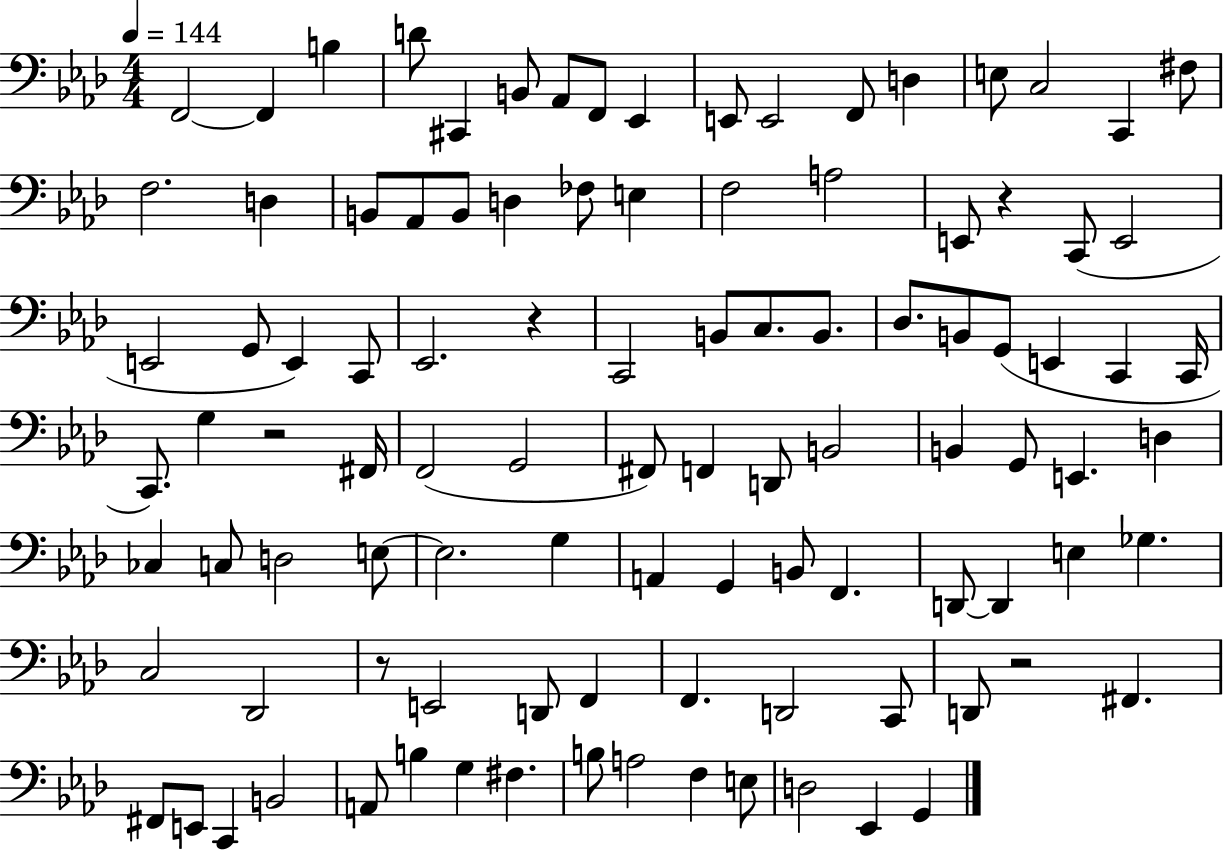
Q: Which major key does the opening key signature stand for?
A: Ab major